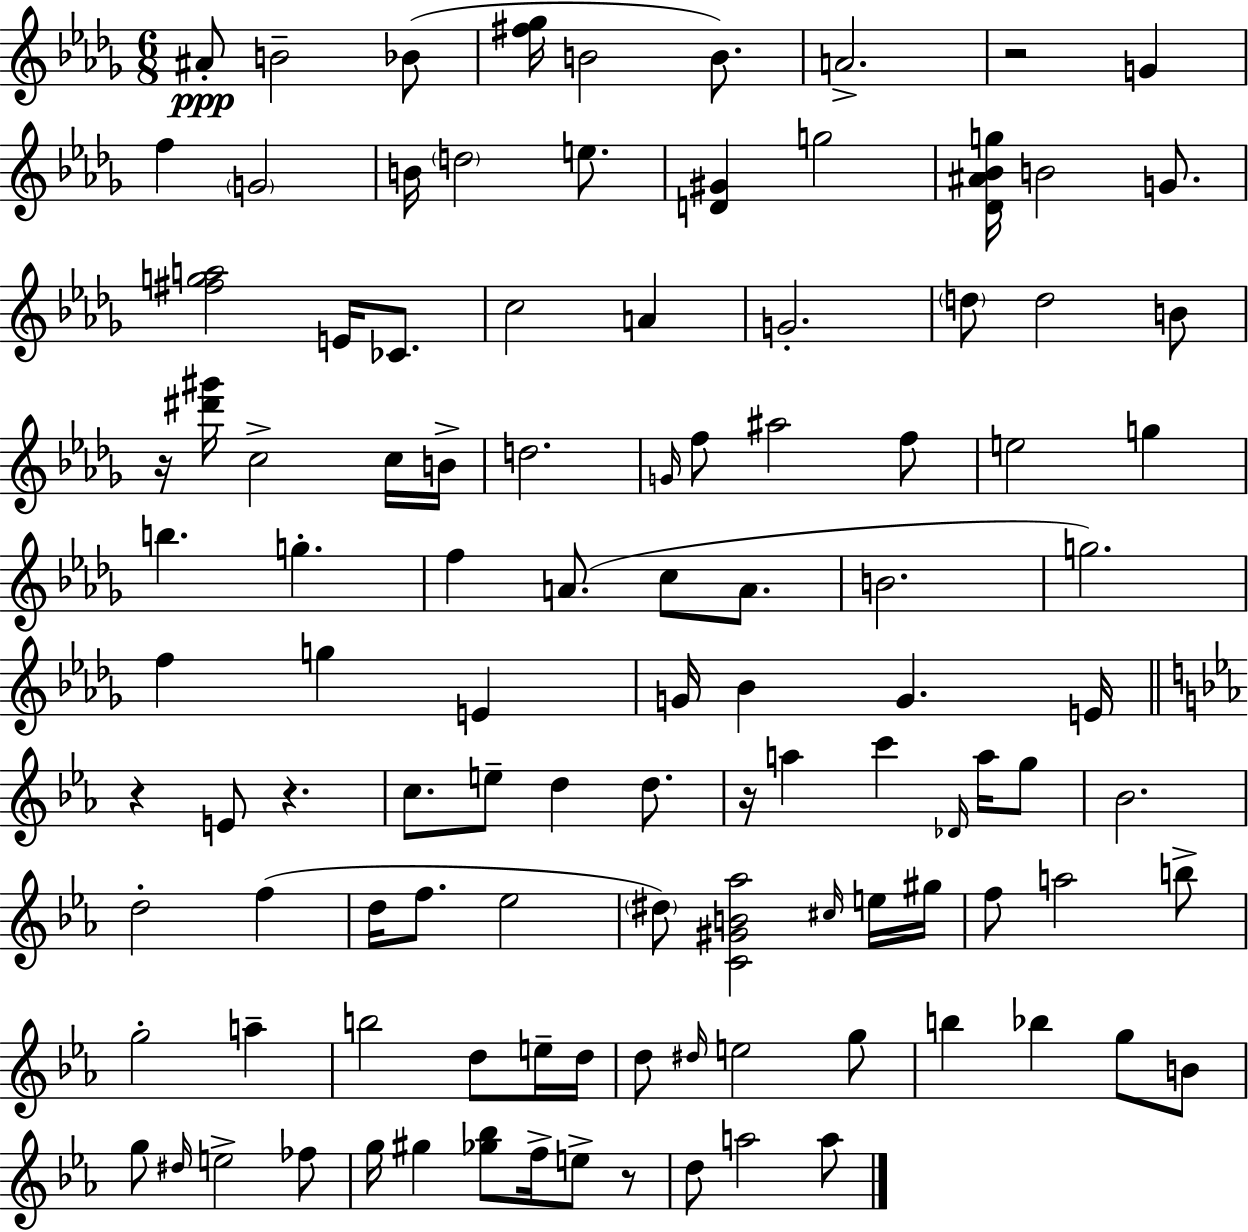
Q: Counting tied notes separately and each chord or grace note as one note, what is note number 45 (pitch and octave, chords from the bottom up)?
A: B4